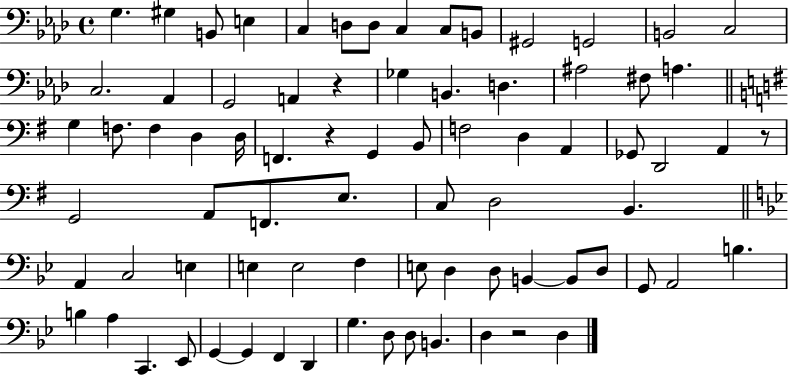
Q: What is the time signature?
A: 4/4